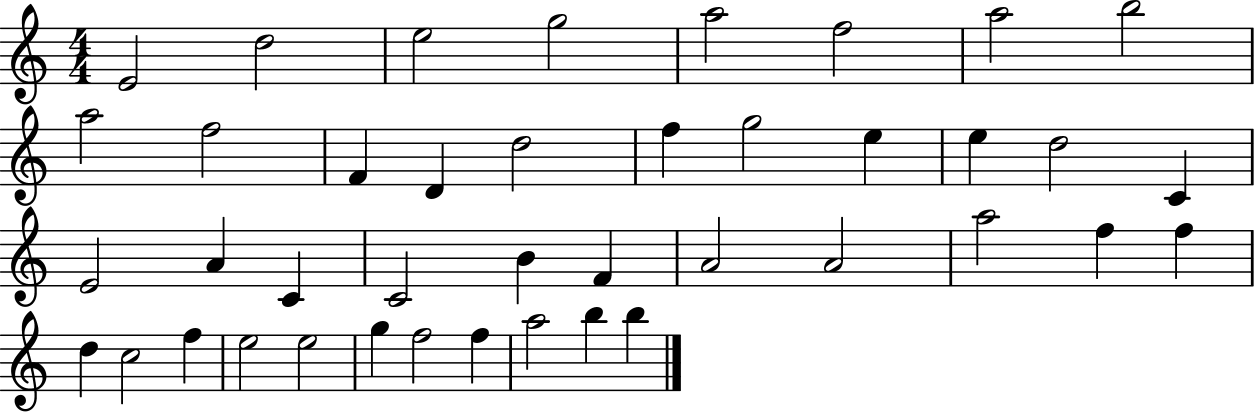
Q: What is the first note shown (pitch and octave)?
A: E4